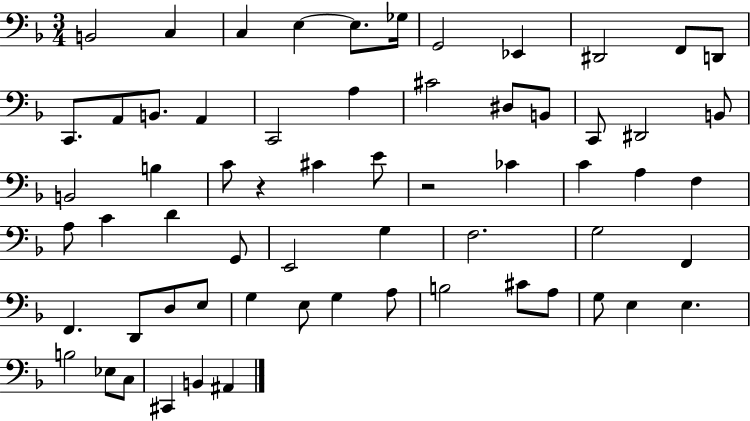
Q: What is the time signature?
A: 3/4